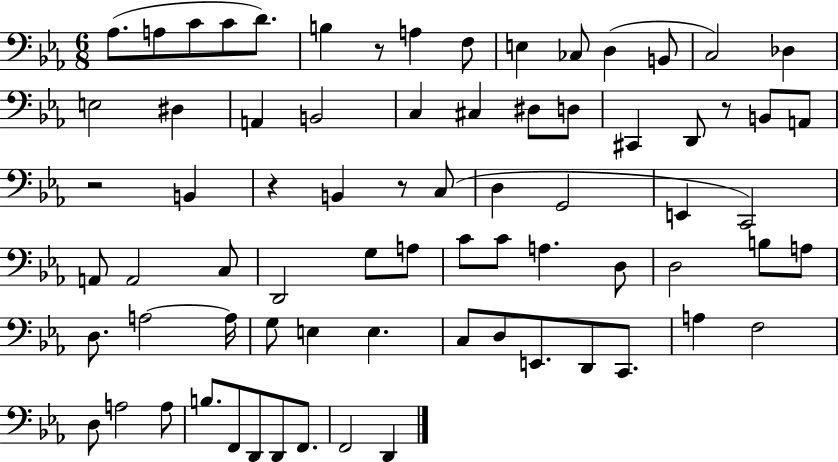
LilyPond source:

{
  \clef bass
  \numericTimeSignature
  \time 6/8
  \key ees \major
  aes8.( a8 c'8 c'8 d'8.) | b4 r8 a4 f8 | e4 ces8 d4( b,8 | c2) des4 | \break e2 dis4 | a,4 b,2 | c4 cis4 dis8 d8 | cis,4 d,8 r8 b,8 a,8 | \break r2 b,4 | r4 b,4 r8 c8( | d4 g,2 | e,4 c,2) | \break a,8 a,2 c8 | d,2 g8 a8 | c'8 c'8 a4. d8 | d2 b8 a8 | \break d8. a2~ a16 | g8 e4 e4. | c8 d8 e,8. d,8 c,8. | a4 f2 | \break d8 a2 a8 | b8. f,8 d,8 d,8 f,8. | f,2 d,4 | \bar "|."
}